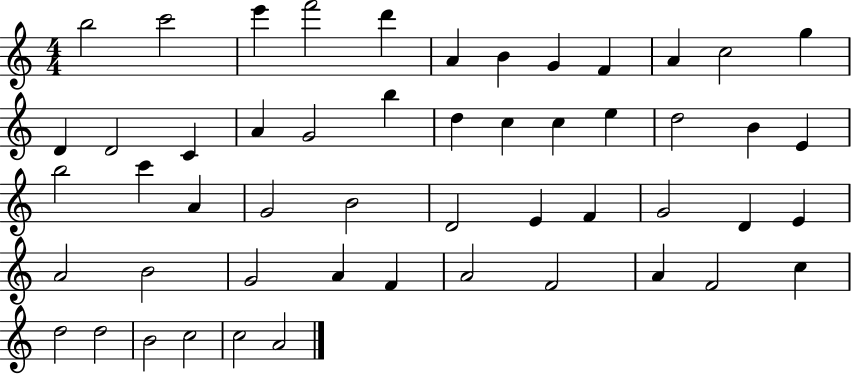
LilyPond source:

{
  \clef treble
  \numericTimeSignature
  \time 4/4
  \key c \major
  b''2 c'''2 | e'''4 f'''2 d'''4 | a'4 b'4 g'4 f'4 | a'4 c''2 g''4 | \break d'4 d'2 c'4 | a'4 g'2 b''4 | d''4 c''4 c''4 e''4 | d''2 b'4 e'4 | \break b''2 c'''4 a'4 | g'2 b'2 | d'2 e'4 f'4 | g'2 d'4 e'4 | \break a'2 b'2 | g'2 a'4 f'4 | a'2 f'2 | a'4 f'2 c''4 | \break d''2 d''2 | b'2 c''2 | c''2 a'2 | \bar "|."
}